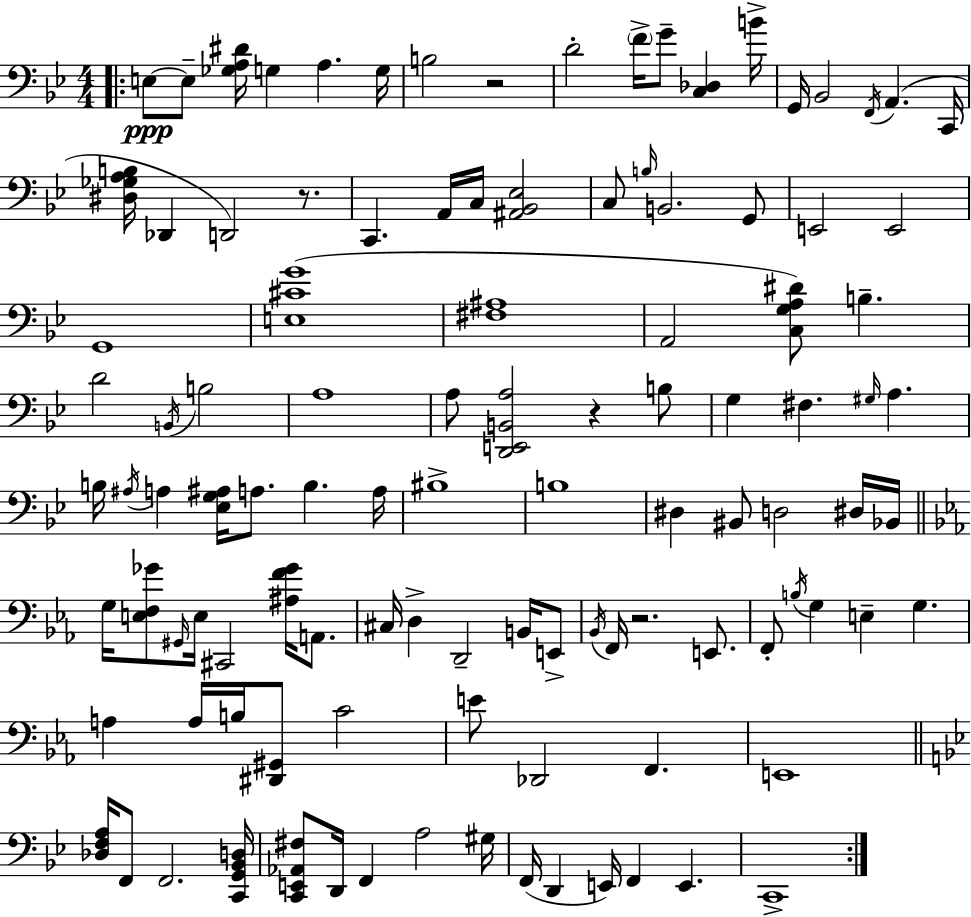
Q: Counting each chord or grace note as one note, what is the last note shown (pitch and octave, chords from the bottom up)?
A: C2